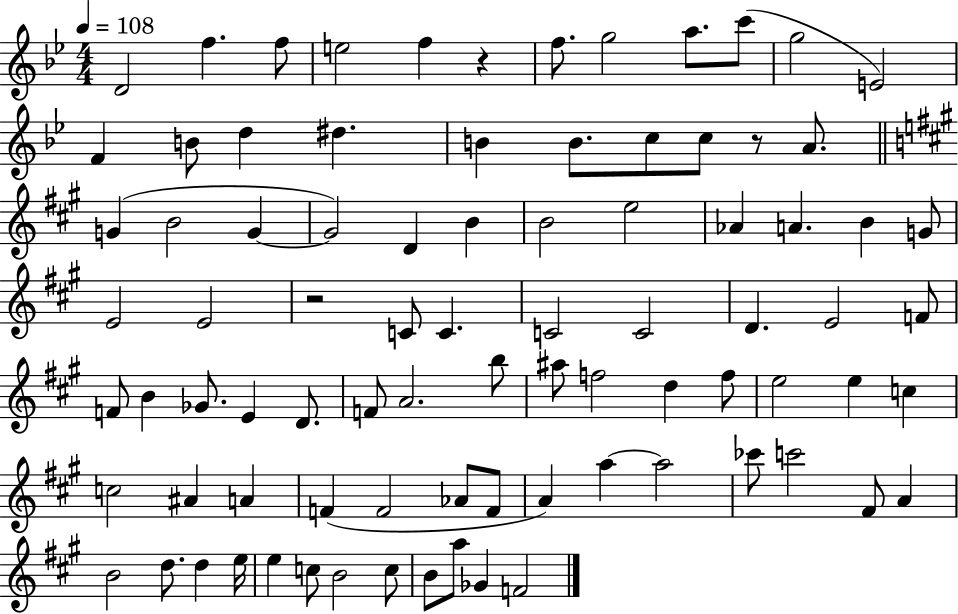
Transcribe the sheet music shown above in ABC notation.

X:1
T:
M:4/4
L:1/8
Q:1/4=108
K:Bb
D4 f3 f | =e4 f2 z2 | f3/2 g4 a3/2 (c' | g4 =E4) |
F2 =B d2 ^d3 | =B2 =B3/2 c c z A3/2 ||
K:A
(=G2 B4 =G2- | =G4) D2 B2 | B4 e4 | _A2 =A3 B2 =G |
E4 E4 | z4 =C =C3 | =C4 =C4 | D3 E4 =F |
=F B2 _G3/2 E2 D3/2 | =F A6 b | ^a =f4 d2 =f | e4 e2 =c2 |
=c4 ^A2 =A2 | (=F2 =F4 _A =F | A2) a2- a4 | _c' =c'4 F A2 |
B4 d3/2 d2 e/2 | e2 =c B4 =c | B a _G2 =F4 |]